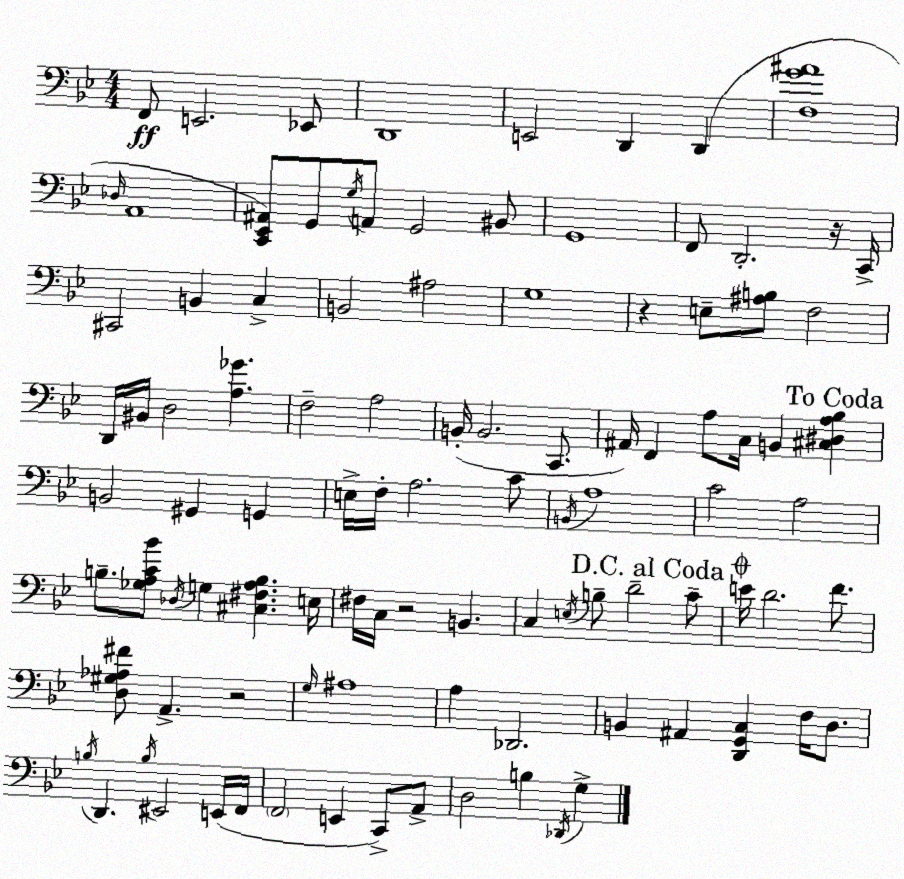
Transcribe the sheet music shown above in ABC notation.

X:1
T:
M:4/4
L:1/8
K:Gm clef=bass
!ff!F,, =E,,6 _E,, | D,,8 | =E,,4 D,,2 (D,,2 | [F,G^A]8 |
{_D,/2} A,,8 | [C,,E,,^A,,]) G,, {/G,/2} =A,, G,,4 ^B,, | G,,8 | F,, .D,,6 z/2 !accent!C,,/2 |
^C,,4 =B,,2 !accent!=C,2 | =B,,4 ^A,4 | G,8 | z2 !tenuto!=E, [^A,=B,] F,4 |
D,,/2 ^B,,/2 D,4 [A,_G]3 | !tenuto!F,4 A,4 | (.=B,,/2 =B,,6 C,,3/2 | ^A,,/2) F,,2 =A, C,/2 =B,,2 [^C,^D,=A,_B,]2 "^To Coda"|
=B,,4 ^G,,2 =G,,2 | !accent!=E,/2 .F,/2 A,6 C | {/=B,,/2} A,8 | C4 A,4 |
!tenuto!=B,3/2 [_G,A,C_B] {/_D,/2} =G,2 [^C,^F,A,=B,]3 =E,/2 | ^F,/2 C,/2 z4 =B,,3 | C,2 {/=E,/2} !tenuto!=B, !tenuto!D4 !tenuto!C "^D.C. al Coda"| !coda!=E/2 D6 F3/2 |
[D,^G,_A,^F] !accent!=A,,3 z4 | {G,/2} ^A,8 | A,2 _D,,6 | =B,,2 ^A,,2 [D,,G,,C,]2 F,/2 D,3/2 |
{/=B,/2} D,,3 {/=B,/2} ^E,,4 (=E,,/2 F,,/2 | F,,4 =E,,2 !accent!C,,) !accent!A,, | D,4 =B,2 {/_D,,/2} !accent!G,2 |]